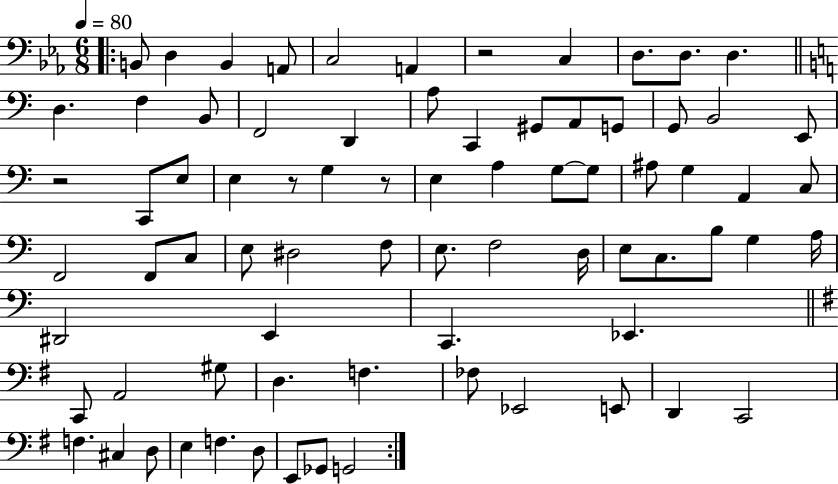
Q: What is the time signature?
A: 6/8